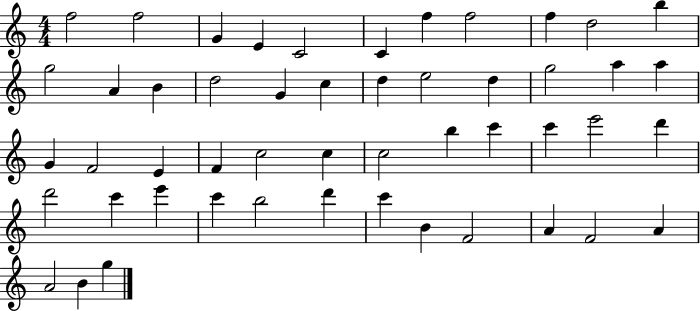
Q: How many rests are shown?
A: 0